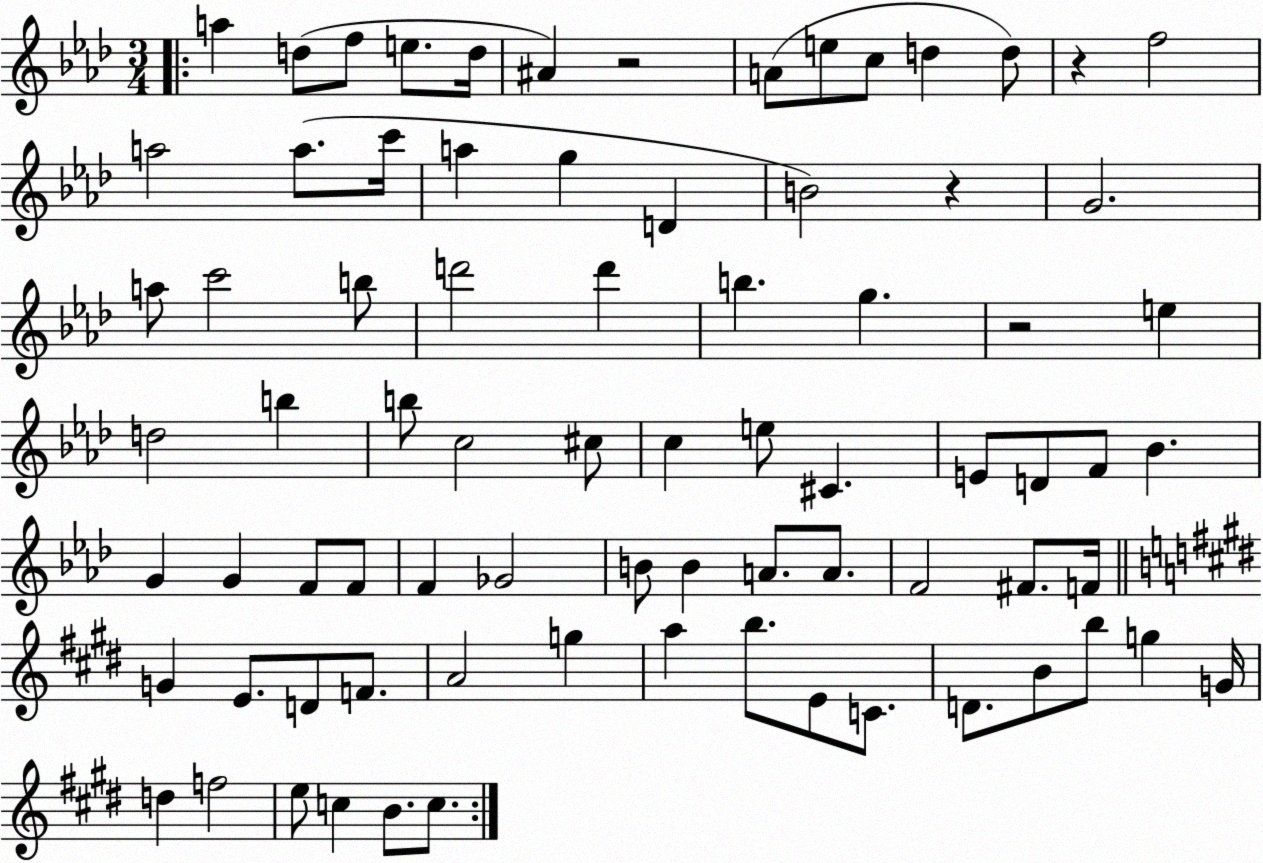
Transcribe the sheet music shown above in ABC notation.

X:1
T:
M:3/4
L:1/8
K:Ab
|: =a2 (=d f =e3/2 =d/2 | ^A2) z4 | (=A =e c =d2 =d) | z2 f4 |
=a4 (=a3/2 c'/2 | =a2 g2 =D2 | =B4) z2 | G6 |
=a c'4 =b | =d'4 =d'2 | =b3 g3 | z4 =e2 |
=d4 =b2 | =b c4 ^c | c2 =e ^C3 | =E =D F B3 |
G2 G2 F F | F2 _G4 | =B =B2 =A3/2 =A3/2 | F4 ^F3/2 =F/2 ||
K:E
=G2 E3/2 =D =F3/2 | A4 =g2 | a2 b3/2 E =C3/2 | =D3/2 B b =g2 =G/2 |
=d2 =f4 | e =c2 B3/2 =c3/2 :|